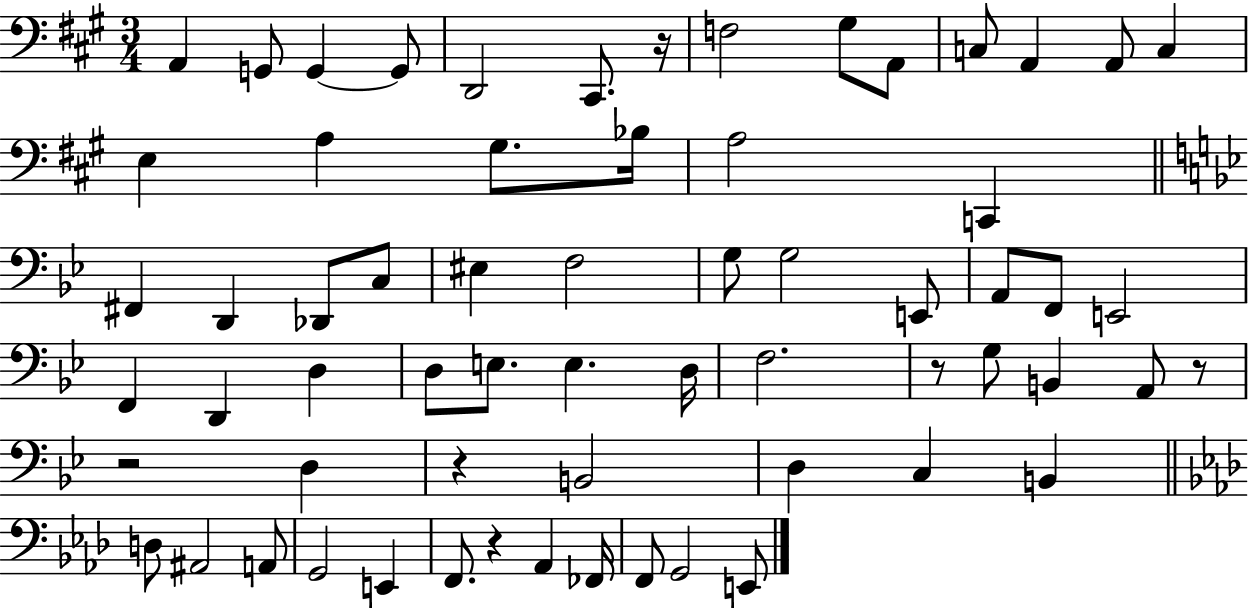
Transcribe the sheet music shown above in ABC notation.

X:1
T:
M:3/4
L:1/8
K:A clef=bass
A,,2 =G,, =G,,2- =G,, | D,,4 C,,3/2 z/2 | =F,4 G, A,, | =C, A,,2 A,, =C,2 |
E,2 A,2 G,3/2 _B,/2 | A,4 =C,,2 ||
K:Bb clef=bass
^F,,2 D,,2 _D,, C, | ^E,2 F,4 | G, G,4 =E,, | A,, F,, =E,,4 |
F,,2 D,,2 D,2 | D, =E,3/2 =E,3 D,/2 | F,6 | z G, =B,,2 A,, z |
z4 D,2 | z2 =B,,4 | D,2 C,2 =B,,2 ||
K:Ab clef=bass
=D, ^A,,4 =A,, | G,,4 =E,,2 | F,,3/2 z2 A,,2 _F,,/2 | F,, G,,4 =E,, |]